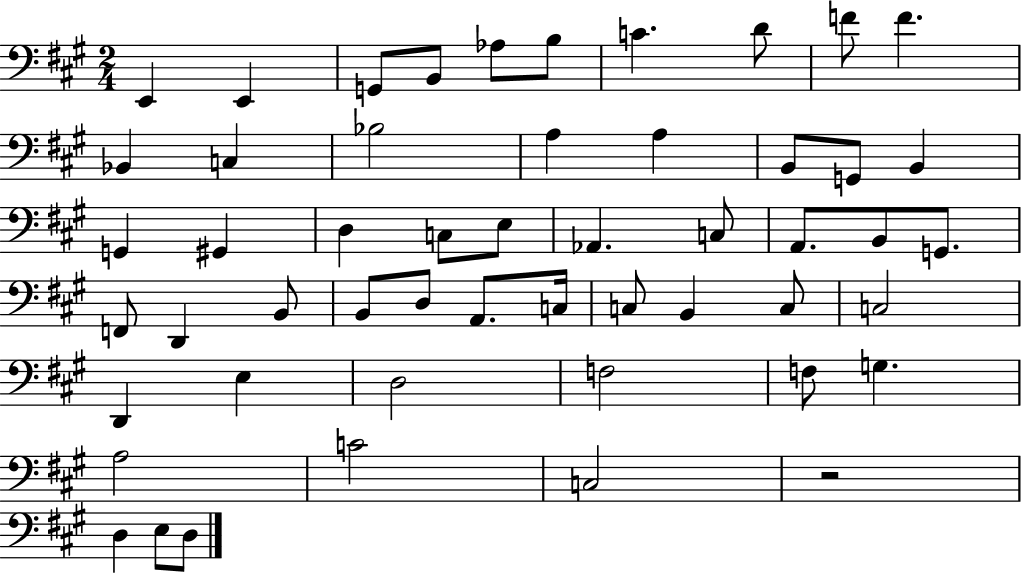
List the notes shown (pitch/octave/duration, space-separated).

E2/q E2/q G2/e B2/e Ab3/e B3/e C4/q. D4/e F4/e F4/q. Bb2/q C3/q Bb3/h A3/q A3/q B2/e G2/e B2/q G2/q G#2/q D3/q C3/e E3/e Ab2/q. C3/e A2/e. B2/e G2/e. F2/e D2/q B2/e B2/e D3/e A2/e. C3/s C3/e B2/q C3/e C3/h D2/q E3/q D3/h F3/h F3/e G3/q. A3/h C4/h C3/h R/h D3/q E3/e D3/e